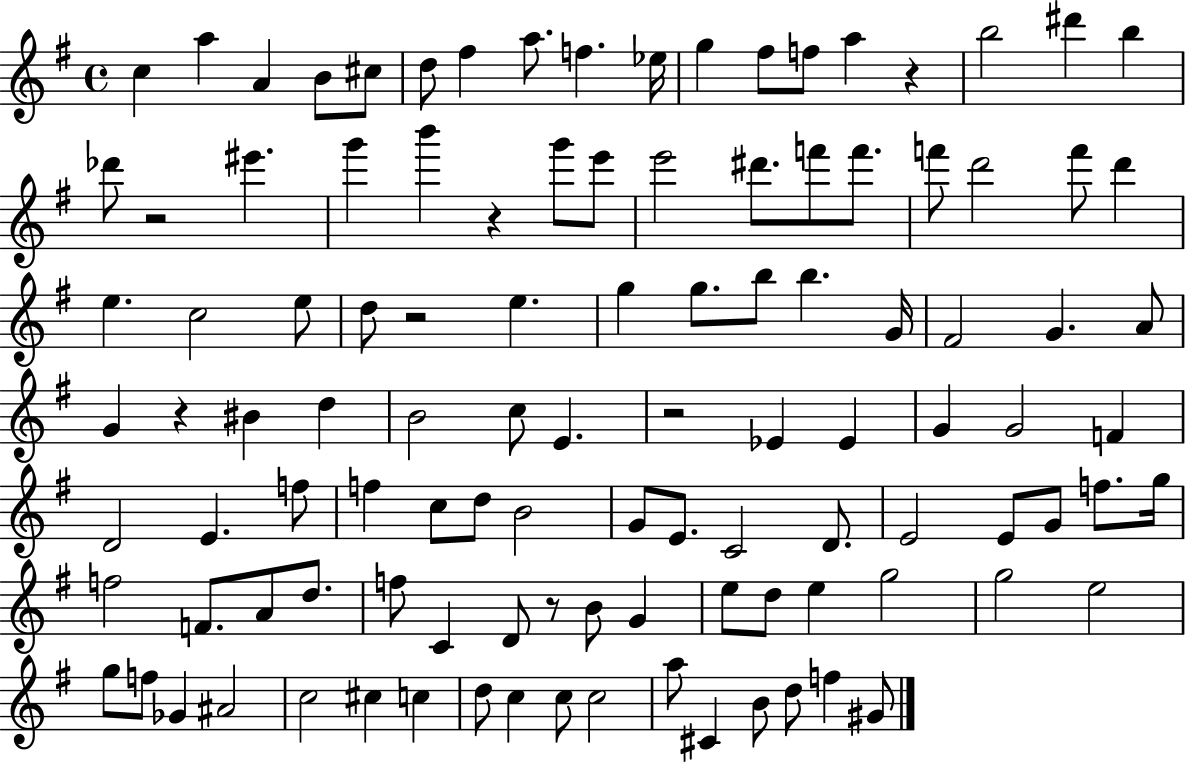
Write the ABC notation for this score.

X:1
T:
M:C
L:1/8
K:G
c2 a2 A2 B ^c | d f2 a3/2 =f3 _e/2 | g2 f =f a2 z2 | b4 ^d'2 b2 |
_d' z4 ^e'3 | g'2 b'2 z2 g' e' | e'4 ^d'3/2 =f' =f'3/2 | =f' d'4 =f' d'2 |
e3 c4 e | d z4 e3 | g2 g3/2 b b3 G/2 | F4 G3 A |
G2 z2 ^B2 d2 | B4 c E3 | z4 _E2 _E2 | G2 G4 =F2 |
D4 E3 =f | =f2 c d B4 | G E3/2 C4 D3/2 | E4 E G =f3/2 g/2 |
=f4 =F3/2 A d3/2 | =f C2 D z B G2 | e d e2 g4 | g4 e4 |
g =f _G2 ^A4 | c4 ^c2 =c2 | d c2 c c4 | a ^C2 B d =f2 ^G |]